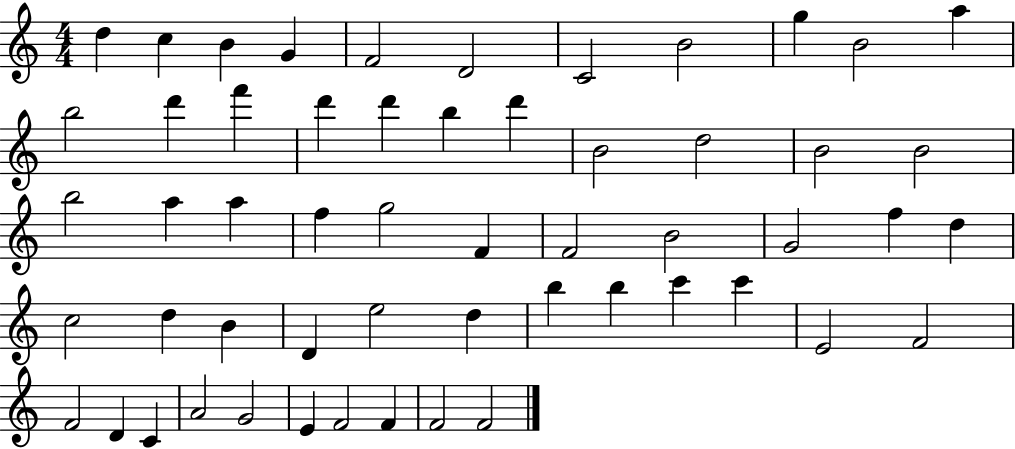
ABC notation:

X:1
T:
M:4/4
L:1/8
K:C
d2 c2 B2 G2 | F4 D4 | C4 B4 | g2 B4 a2 |
b4 d'2 f'2 | d'2 d'2 b2 d'2 | B4 d4 | B4 B4 |
b4 a2 a2 | f2 g4 F2 | F4 B4 | G4 f2 d2 |
c4 d2 B2 | D2 e4 d2 | b2 b2 c'2 c'2 | E4 F4 |
F4 D2 C2 | A4 G4 | E2 F4 F2 | F4 F4 |]